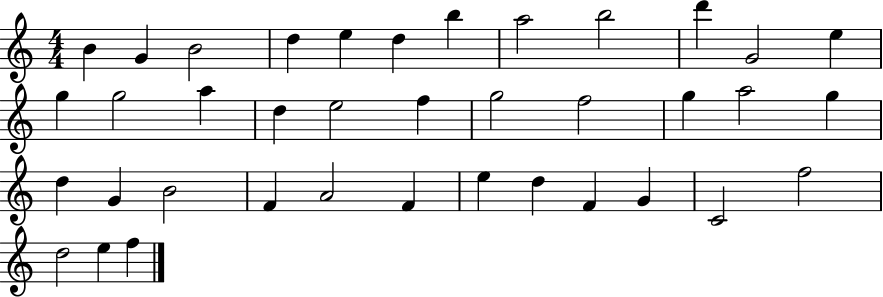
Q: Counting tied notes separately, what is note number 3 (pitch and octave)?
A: B4